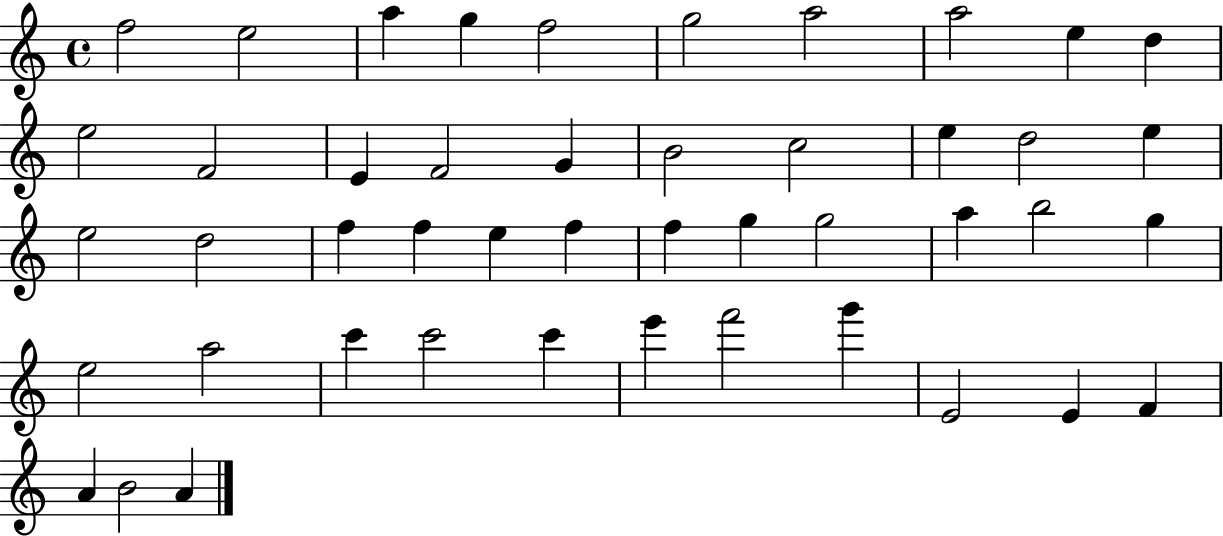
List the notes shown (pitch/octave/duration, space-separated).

F5/h E5/h A5/q G5/q F5/h G5/h A5/h A5/h E5/q D5/q E5/h F4/h E4/q F4/h G4/q B4/h C5/h E5/q D5/h E5/q E5/h D5/h F5/q F5/q E5/q F5/q F5/q G5/q G5/h A5/q B5/h G5/q E5/h A5/h C6/q C6/h C6/q E6/q F6/h G6/q E4/h E4/q F4/q A4/q B4/h A4/q